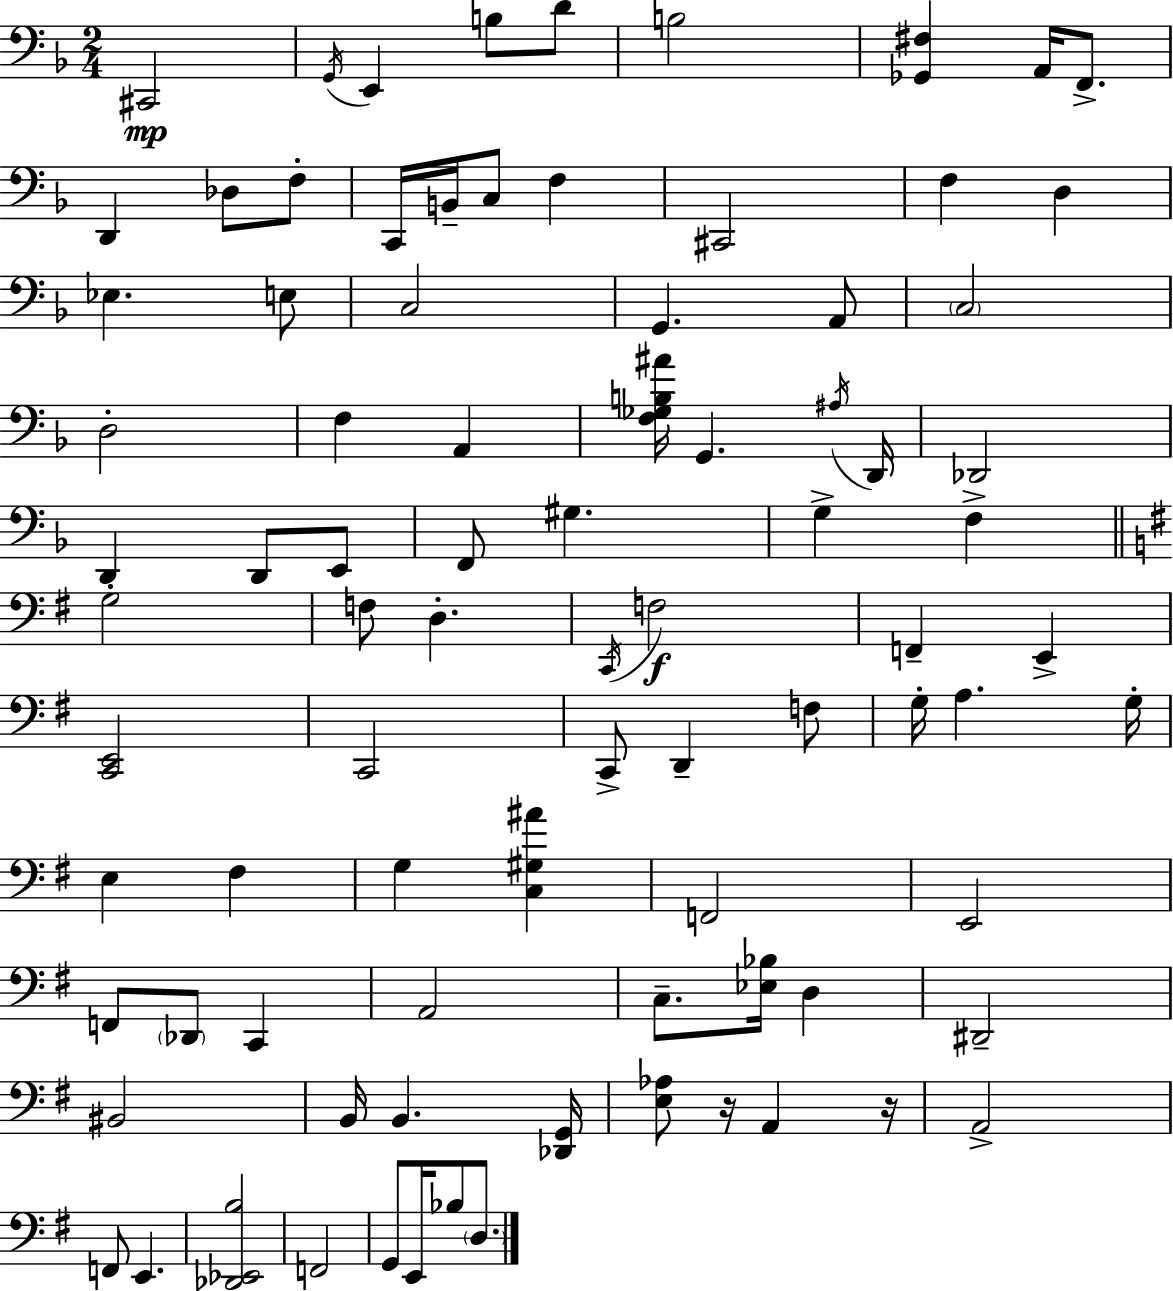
C#2/h {G2/s} E2/q B3/e D4/e B3/h [Gb2,F#3]/q A2/s F2/e. D2/q Db3/e F3/e C2/s B2/s C3/e F3/q C#2/h F3/q D3/q Eb3/q. E3/e C3/h G2/q. A2/e C3/h D3/h F3/q A2/q [F3,Gb3,B3,A#4]/s G2/q. {A#3/s} D2/s Db2/h D2/q D2/e E2/e F2/e G#3/q. G3/q F3/q G3/h F3/e D3/q. {C2/s} F3/h F2/q E2/q [C2,E2]/h C2/h C2/e D2/q F3/e G3/s A3/q. G3/s E3/q F#3/q G3/q [C3,G#3,A#4]/q F2/h E2/h F2/e Db2/e C2/q A2/h C3/e. [Eb3,Bb3]/s D3/q D#2/h B#2/h B2/s B2/q. [Db2,G2]/s [E3,Ab3]/e R/s A2/q R/s A2/h F2/e E2/q. [Db2,Eb2,B3]/h F2/h G2/e E2/s Bb3/e D3/e.